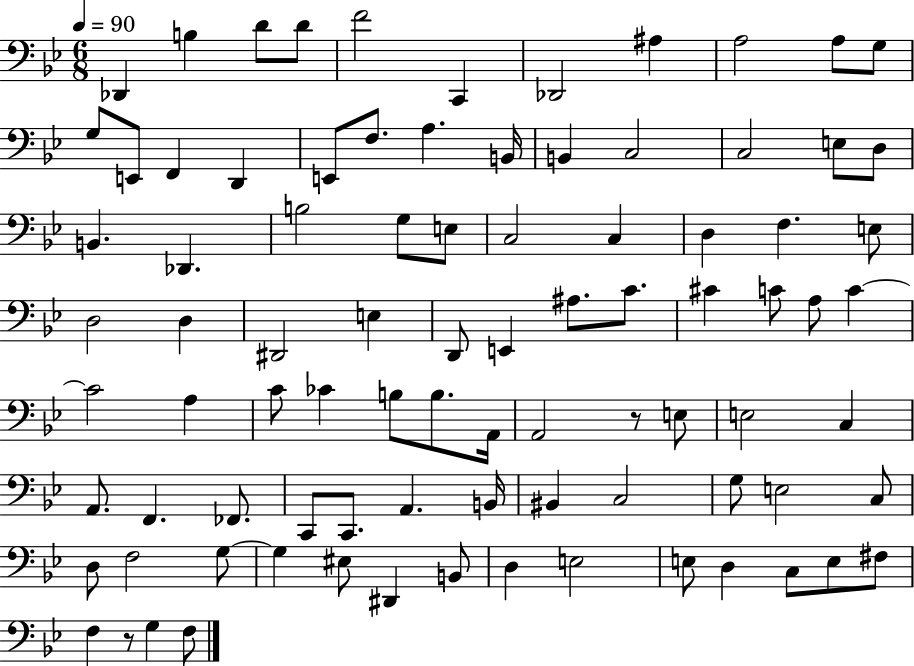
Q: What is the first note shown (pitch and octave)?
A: Db2